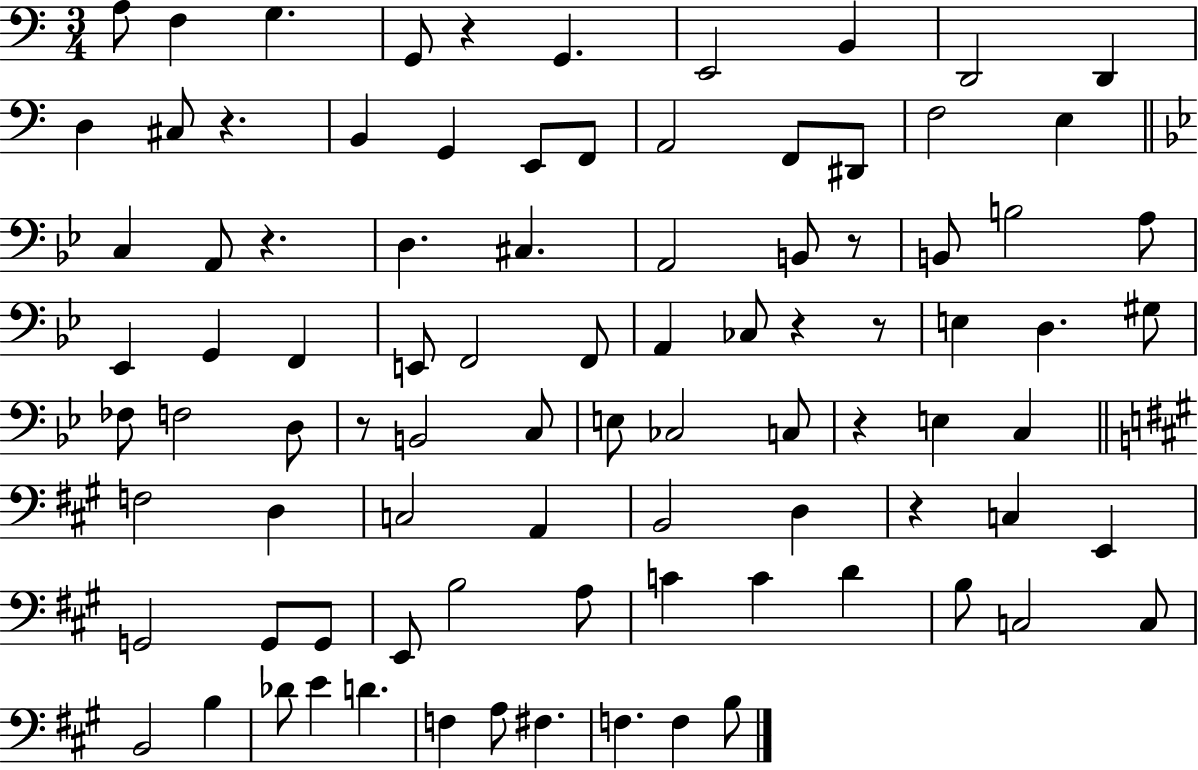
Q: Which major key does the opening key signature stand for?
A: C major